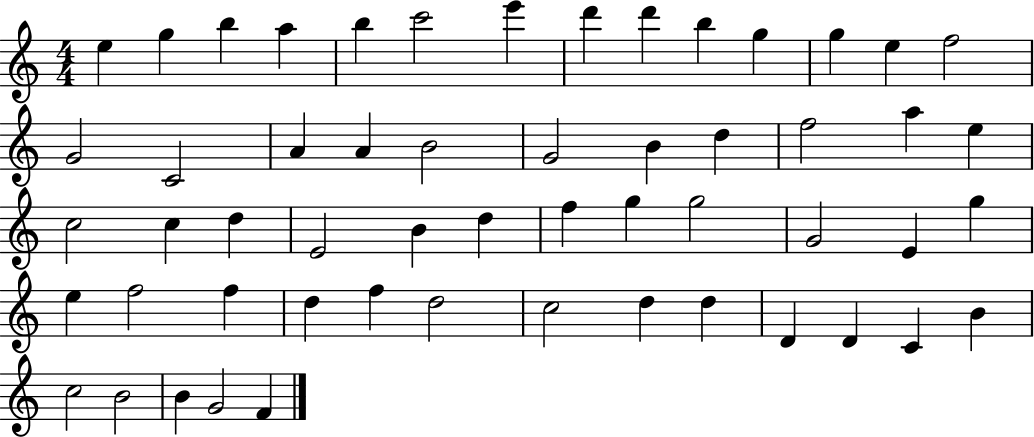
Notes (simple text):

E5/q G5/q B5/q A5/q B5/q C6/h E6/q D6/q D6/q B5/q G5/q G5/q E5/q F5/h G4/h C4/h A4/q A4/q B4/h G4/h B4/q D5/q F5/h A5/q E5/q C5/h C5/q D5/q E4/h B4/q D5/q F5/q G5/q G5/h G4/h E4/q G5/q E5/q F5/h F5/q D5/q F5/q D5/h C5/h D5/q D5/q D4/q D4/q C4/q B4/q C5/h B4/h B4/q G4/h F4/q